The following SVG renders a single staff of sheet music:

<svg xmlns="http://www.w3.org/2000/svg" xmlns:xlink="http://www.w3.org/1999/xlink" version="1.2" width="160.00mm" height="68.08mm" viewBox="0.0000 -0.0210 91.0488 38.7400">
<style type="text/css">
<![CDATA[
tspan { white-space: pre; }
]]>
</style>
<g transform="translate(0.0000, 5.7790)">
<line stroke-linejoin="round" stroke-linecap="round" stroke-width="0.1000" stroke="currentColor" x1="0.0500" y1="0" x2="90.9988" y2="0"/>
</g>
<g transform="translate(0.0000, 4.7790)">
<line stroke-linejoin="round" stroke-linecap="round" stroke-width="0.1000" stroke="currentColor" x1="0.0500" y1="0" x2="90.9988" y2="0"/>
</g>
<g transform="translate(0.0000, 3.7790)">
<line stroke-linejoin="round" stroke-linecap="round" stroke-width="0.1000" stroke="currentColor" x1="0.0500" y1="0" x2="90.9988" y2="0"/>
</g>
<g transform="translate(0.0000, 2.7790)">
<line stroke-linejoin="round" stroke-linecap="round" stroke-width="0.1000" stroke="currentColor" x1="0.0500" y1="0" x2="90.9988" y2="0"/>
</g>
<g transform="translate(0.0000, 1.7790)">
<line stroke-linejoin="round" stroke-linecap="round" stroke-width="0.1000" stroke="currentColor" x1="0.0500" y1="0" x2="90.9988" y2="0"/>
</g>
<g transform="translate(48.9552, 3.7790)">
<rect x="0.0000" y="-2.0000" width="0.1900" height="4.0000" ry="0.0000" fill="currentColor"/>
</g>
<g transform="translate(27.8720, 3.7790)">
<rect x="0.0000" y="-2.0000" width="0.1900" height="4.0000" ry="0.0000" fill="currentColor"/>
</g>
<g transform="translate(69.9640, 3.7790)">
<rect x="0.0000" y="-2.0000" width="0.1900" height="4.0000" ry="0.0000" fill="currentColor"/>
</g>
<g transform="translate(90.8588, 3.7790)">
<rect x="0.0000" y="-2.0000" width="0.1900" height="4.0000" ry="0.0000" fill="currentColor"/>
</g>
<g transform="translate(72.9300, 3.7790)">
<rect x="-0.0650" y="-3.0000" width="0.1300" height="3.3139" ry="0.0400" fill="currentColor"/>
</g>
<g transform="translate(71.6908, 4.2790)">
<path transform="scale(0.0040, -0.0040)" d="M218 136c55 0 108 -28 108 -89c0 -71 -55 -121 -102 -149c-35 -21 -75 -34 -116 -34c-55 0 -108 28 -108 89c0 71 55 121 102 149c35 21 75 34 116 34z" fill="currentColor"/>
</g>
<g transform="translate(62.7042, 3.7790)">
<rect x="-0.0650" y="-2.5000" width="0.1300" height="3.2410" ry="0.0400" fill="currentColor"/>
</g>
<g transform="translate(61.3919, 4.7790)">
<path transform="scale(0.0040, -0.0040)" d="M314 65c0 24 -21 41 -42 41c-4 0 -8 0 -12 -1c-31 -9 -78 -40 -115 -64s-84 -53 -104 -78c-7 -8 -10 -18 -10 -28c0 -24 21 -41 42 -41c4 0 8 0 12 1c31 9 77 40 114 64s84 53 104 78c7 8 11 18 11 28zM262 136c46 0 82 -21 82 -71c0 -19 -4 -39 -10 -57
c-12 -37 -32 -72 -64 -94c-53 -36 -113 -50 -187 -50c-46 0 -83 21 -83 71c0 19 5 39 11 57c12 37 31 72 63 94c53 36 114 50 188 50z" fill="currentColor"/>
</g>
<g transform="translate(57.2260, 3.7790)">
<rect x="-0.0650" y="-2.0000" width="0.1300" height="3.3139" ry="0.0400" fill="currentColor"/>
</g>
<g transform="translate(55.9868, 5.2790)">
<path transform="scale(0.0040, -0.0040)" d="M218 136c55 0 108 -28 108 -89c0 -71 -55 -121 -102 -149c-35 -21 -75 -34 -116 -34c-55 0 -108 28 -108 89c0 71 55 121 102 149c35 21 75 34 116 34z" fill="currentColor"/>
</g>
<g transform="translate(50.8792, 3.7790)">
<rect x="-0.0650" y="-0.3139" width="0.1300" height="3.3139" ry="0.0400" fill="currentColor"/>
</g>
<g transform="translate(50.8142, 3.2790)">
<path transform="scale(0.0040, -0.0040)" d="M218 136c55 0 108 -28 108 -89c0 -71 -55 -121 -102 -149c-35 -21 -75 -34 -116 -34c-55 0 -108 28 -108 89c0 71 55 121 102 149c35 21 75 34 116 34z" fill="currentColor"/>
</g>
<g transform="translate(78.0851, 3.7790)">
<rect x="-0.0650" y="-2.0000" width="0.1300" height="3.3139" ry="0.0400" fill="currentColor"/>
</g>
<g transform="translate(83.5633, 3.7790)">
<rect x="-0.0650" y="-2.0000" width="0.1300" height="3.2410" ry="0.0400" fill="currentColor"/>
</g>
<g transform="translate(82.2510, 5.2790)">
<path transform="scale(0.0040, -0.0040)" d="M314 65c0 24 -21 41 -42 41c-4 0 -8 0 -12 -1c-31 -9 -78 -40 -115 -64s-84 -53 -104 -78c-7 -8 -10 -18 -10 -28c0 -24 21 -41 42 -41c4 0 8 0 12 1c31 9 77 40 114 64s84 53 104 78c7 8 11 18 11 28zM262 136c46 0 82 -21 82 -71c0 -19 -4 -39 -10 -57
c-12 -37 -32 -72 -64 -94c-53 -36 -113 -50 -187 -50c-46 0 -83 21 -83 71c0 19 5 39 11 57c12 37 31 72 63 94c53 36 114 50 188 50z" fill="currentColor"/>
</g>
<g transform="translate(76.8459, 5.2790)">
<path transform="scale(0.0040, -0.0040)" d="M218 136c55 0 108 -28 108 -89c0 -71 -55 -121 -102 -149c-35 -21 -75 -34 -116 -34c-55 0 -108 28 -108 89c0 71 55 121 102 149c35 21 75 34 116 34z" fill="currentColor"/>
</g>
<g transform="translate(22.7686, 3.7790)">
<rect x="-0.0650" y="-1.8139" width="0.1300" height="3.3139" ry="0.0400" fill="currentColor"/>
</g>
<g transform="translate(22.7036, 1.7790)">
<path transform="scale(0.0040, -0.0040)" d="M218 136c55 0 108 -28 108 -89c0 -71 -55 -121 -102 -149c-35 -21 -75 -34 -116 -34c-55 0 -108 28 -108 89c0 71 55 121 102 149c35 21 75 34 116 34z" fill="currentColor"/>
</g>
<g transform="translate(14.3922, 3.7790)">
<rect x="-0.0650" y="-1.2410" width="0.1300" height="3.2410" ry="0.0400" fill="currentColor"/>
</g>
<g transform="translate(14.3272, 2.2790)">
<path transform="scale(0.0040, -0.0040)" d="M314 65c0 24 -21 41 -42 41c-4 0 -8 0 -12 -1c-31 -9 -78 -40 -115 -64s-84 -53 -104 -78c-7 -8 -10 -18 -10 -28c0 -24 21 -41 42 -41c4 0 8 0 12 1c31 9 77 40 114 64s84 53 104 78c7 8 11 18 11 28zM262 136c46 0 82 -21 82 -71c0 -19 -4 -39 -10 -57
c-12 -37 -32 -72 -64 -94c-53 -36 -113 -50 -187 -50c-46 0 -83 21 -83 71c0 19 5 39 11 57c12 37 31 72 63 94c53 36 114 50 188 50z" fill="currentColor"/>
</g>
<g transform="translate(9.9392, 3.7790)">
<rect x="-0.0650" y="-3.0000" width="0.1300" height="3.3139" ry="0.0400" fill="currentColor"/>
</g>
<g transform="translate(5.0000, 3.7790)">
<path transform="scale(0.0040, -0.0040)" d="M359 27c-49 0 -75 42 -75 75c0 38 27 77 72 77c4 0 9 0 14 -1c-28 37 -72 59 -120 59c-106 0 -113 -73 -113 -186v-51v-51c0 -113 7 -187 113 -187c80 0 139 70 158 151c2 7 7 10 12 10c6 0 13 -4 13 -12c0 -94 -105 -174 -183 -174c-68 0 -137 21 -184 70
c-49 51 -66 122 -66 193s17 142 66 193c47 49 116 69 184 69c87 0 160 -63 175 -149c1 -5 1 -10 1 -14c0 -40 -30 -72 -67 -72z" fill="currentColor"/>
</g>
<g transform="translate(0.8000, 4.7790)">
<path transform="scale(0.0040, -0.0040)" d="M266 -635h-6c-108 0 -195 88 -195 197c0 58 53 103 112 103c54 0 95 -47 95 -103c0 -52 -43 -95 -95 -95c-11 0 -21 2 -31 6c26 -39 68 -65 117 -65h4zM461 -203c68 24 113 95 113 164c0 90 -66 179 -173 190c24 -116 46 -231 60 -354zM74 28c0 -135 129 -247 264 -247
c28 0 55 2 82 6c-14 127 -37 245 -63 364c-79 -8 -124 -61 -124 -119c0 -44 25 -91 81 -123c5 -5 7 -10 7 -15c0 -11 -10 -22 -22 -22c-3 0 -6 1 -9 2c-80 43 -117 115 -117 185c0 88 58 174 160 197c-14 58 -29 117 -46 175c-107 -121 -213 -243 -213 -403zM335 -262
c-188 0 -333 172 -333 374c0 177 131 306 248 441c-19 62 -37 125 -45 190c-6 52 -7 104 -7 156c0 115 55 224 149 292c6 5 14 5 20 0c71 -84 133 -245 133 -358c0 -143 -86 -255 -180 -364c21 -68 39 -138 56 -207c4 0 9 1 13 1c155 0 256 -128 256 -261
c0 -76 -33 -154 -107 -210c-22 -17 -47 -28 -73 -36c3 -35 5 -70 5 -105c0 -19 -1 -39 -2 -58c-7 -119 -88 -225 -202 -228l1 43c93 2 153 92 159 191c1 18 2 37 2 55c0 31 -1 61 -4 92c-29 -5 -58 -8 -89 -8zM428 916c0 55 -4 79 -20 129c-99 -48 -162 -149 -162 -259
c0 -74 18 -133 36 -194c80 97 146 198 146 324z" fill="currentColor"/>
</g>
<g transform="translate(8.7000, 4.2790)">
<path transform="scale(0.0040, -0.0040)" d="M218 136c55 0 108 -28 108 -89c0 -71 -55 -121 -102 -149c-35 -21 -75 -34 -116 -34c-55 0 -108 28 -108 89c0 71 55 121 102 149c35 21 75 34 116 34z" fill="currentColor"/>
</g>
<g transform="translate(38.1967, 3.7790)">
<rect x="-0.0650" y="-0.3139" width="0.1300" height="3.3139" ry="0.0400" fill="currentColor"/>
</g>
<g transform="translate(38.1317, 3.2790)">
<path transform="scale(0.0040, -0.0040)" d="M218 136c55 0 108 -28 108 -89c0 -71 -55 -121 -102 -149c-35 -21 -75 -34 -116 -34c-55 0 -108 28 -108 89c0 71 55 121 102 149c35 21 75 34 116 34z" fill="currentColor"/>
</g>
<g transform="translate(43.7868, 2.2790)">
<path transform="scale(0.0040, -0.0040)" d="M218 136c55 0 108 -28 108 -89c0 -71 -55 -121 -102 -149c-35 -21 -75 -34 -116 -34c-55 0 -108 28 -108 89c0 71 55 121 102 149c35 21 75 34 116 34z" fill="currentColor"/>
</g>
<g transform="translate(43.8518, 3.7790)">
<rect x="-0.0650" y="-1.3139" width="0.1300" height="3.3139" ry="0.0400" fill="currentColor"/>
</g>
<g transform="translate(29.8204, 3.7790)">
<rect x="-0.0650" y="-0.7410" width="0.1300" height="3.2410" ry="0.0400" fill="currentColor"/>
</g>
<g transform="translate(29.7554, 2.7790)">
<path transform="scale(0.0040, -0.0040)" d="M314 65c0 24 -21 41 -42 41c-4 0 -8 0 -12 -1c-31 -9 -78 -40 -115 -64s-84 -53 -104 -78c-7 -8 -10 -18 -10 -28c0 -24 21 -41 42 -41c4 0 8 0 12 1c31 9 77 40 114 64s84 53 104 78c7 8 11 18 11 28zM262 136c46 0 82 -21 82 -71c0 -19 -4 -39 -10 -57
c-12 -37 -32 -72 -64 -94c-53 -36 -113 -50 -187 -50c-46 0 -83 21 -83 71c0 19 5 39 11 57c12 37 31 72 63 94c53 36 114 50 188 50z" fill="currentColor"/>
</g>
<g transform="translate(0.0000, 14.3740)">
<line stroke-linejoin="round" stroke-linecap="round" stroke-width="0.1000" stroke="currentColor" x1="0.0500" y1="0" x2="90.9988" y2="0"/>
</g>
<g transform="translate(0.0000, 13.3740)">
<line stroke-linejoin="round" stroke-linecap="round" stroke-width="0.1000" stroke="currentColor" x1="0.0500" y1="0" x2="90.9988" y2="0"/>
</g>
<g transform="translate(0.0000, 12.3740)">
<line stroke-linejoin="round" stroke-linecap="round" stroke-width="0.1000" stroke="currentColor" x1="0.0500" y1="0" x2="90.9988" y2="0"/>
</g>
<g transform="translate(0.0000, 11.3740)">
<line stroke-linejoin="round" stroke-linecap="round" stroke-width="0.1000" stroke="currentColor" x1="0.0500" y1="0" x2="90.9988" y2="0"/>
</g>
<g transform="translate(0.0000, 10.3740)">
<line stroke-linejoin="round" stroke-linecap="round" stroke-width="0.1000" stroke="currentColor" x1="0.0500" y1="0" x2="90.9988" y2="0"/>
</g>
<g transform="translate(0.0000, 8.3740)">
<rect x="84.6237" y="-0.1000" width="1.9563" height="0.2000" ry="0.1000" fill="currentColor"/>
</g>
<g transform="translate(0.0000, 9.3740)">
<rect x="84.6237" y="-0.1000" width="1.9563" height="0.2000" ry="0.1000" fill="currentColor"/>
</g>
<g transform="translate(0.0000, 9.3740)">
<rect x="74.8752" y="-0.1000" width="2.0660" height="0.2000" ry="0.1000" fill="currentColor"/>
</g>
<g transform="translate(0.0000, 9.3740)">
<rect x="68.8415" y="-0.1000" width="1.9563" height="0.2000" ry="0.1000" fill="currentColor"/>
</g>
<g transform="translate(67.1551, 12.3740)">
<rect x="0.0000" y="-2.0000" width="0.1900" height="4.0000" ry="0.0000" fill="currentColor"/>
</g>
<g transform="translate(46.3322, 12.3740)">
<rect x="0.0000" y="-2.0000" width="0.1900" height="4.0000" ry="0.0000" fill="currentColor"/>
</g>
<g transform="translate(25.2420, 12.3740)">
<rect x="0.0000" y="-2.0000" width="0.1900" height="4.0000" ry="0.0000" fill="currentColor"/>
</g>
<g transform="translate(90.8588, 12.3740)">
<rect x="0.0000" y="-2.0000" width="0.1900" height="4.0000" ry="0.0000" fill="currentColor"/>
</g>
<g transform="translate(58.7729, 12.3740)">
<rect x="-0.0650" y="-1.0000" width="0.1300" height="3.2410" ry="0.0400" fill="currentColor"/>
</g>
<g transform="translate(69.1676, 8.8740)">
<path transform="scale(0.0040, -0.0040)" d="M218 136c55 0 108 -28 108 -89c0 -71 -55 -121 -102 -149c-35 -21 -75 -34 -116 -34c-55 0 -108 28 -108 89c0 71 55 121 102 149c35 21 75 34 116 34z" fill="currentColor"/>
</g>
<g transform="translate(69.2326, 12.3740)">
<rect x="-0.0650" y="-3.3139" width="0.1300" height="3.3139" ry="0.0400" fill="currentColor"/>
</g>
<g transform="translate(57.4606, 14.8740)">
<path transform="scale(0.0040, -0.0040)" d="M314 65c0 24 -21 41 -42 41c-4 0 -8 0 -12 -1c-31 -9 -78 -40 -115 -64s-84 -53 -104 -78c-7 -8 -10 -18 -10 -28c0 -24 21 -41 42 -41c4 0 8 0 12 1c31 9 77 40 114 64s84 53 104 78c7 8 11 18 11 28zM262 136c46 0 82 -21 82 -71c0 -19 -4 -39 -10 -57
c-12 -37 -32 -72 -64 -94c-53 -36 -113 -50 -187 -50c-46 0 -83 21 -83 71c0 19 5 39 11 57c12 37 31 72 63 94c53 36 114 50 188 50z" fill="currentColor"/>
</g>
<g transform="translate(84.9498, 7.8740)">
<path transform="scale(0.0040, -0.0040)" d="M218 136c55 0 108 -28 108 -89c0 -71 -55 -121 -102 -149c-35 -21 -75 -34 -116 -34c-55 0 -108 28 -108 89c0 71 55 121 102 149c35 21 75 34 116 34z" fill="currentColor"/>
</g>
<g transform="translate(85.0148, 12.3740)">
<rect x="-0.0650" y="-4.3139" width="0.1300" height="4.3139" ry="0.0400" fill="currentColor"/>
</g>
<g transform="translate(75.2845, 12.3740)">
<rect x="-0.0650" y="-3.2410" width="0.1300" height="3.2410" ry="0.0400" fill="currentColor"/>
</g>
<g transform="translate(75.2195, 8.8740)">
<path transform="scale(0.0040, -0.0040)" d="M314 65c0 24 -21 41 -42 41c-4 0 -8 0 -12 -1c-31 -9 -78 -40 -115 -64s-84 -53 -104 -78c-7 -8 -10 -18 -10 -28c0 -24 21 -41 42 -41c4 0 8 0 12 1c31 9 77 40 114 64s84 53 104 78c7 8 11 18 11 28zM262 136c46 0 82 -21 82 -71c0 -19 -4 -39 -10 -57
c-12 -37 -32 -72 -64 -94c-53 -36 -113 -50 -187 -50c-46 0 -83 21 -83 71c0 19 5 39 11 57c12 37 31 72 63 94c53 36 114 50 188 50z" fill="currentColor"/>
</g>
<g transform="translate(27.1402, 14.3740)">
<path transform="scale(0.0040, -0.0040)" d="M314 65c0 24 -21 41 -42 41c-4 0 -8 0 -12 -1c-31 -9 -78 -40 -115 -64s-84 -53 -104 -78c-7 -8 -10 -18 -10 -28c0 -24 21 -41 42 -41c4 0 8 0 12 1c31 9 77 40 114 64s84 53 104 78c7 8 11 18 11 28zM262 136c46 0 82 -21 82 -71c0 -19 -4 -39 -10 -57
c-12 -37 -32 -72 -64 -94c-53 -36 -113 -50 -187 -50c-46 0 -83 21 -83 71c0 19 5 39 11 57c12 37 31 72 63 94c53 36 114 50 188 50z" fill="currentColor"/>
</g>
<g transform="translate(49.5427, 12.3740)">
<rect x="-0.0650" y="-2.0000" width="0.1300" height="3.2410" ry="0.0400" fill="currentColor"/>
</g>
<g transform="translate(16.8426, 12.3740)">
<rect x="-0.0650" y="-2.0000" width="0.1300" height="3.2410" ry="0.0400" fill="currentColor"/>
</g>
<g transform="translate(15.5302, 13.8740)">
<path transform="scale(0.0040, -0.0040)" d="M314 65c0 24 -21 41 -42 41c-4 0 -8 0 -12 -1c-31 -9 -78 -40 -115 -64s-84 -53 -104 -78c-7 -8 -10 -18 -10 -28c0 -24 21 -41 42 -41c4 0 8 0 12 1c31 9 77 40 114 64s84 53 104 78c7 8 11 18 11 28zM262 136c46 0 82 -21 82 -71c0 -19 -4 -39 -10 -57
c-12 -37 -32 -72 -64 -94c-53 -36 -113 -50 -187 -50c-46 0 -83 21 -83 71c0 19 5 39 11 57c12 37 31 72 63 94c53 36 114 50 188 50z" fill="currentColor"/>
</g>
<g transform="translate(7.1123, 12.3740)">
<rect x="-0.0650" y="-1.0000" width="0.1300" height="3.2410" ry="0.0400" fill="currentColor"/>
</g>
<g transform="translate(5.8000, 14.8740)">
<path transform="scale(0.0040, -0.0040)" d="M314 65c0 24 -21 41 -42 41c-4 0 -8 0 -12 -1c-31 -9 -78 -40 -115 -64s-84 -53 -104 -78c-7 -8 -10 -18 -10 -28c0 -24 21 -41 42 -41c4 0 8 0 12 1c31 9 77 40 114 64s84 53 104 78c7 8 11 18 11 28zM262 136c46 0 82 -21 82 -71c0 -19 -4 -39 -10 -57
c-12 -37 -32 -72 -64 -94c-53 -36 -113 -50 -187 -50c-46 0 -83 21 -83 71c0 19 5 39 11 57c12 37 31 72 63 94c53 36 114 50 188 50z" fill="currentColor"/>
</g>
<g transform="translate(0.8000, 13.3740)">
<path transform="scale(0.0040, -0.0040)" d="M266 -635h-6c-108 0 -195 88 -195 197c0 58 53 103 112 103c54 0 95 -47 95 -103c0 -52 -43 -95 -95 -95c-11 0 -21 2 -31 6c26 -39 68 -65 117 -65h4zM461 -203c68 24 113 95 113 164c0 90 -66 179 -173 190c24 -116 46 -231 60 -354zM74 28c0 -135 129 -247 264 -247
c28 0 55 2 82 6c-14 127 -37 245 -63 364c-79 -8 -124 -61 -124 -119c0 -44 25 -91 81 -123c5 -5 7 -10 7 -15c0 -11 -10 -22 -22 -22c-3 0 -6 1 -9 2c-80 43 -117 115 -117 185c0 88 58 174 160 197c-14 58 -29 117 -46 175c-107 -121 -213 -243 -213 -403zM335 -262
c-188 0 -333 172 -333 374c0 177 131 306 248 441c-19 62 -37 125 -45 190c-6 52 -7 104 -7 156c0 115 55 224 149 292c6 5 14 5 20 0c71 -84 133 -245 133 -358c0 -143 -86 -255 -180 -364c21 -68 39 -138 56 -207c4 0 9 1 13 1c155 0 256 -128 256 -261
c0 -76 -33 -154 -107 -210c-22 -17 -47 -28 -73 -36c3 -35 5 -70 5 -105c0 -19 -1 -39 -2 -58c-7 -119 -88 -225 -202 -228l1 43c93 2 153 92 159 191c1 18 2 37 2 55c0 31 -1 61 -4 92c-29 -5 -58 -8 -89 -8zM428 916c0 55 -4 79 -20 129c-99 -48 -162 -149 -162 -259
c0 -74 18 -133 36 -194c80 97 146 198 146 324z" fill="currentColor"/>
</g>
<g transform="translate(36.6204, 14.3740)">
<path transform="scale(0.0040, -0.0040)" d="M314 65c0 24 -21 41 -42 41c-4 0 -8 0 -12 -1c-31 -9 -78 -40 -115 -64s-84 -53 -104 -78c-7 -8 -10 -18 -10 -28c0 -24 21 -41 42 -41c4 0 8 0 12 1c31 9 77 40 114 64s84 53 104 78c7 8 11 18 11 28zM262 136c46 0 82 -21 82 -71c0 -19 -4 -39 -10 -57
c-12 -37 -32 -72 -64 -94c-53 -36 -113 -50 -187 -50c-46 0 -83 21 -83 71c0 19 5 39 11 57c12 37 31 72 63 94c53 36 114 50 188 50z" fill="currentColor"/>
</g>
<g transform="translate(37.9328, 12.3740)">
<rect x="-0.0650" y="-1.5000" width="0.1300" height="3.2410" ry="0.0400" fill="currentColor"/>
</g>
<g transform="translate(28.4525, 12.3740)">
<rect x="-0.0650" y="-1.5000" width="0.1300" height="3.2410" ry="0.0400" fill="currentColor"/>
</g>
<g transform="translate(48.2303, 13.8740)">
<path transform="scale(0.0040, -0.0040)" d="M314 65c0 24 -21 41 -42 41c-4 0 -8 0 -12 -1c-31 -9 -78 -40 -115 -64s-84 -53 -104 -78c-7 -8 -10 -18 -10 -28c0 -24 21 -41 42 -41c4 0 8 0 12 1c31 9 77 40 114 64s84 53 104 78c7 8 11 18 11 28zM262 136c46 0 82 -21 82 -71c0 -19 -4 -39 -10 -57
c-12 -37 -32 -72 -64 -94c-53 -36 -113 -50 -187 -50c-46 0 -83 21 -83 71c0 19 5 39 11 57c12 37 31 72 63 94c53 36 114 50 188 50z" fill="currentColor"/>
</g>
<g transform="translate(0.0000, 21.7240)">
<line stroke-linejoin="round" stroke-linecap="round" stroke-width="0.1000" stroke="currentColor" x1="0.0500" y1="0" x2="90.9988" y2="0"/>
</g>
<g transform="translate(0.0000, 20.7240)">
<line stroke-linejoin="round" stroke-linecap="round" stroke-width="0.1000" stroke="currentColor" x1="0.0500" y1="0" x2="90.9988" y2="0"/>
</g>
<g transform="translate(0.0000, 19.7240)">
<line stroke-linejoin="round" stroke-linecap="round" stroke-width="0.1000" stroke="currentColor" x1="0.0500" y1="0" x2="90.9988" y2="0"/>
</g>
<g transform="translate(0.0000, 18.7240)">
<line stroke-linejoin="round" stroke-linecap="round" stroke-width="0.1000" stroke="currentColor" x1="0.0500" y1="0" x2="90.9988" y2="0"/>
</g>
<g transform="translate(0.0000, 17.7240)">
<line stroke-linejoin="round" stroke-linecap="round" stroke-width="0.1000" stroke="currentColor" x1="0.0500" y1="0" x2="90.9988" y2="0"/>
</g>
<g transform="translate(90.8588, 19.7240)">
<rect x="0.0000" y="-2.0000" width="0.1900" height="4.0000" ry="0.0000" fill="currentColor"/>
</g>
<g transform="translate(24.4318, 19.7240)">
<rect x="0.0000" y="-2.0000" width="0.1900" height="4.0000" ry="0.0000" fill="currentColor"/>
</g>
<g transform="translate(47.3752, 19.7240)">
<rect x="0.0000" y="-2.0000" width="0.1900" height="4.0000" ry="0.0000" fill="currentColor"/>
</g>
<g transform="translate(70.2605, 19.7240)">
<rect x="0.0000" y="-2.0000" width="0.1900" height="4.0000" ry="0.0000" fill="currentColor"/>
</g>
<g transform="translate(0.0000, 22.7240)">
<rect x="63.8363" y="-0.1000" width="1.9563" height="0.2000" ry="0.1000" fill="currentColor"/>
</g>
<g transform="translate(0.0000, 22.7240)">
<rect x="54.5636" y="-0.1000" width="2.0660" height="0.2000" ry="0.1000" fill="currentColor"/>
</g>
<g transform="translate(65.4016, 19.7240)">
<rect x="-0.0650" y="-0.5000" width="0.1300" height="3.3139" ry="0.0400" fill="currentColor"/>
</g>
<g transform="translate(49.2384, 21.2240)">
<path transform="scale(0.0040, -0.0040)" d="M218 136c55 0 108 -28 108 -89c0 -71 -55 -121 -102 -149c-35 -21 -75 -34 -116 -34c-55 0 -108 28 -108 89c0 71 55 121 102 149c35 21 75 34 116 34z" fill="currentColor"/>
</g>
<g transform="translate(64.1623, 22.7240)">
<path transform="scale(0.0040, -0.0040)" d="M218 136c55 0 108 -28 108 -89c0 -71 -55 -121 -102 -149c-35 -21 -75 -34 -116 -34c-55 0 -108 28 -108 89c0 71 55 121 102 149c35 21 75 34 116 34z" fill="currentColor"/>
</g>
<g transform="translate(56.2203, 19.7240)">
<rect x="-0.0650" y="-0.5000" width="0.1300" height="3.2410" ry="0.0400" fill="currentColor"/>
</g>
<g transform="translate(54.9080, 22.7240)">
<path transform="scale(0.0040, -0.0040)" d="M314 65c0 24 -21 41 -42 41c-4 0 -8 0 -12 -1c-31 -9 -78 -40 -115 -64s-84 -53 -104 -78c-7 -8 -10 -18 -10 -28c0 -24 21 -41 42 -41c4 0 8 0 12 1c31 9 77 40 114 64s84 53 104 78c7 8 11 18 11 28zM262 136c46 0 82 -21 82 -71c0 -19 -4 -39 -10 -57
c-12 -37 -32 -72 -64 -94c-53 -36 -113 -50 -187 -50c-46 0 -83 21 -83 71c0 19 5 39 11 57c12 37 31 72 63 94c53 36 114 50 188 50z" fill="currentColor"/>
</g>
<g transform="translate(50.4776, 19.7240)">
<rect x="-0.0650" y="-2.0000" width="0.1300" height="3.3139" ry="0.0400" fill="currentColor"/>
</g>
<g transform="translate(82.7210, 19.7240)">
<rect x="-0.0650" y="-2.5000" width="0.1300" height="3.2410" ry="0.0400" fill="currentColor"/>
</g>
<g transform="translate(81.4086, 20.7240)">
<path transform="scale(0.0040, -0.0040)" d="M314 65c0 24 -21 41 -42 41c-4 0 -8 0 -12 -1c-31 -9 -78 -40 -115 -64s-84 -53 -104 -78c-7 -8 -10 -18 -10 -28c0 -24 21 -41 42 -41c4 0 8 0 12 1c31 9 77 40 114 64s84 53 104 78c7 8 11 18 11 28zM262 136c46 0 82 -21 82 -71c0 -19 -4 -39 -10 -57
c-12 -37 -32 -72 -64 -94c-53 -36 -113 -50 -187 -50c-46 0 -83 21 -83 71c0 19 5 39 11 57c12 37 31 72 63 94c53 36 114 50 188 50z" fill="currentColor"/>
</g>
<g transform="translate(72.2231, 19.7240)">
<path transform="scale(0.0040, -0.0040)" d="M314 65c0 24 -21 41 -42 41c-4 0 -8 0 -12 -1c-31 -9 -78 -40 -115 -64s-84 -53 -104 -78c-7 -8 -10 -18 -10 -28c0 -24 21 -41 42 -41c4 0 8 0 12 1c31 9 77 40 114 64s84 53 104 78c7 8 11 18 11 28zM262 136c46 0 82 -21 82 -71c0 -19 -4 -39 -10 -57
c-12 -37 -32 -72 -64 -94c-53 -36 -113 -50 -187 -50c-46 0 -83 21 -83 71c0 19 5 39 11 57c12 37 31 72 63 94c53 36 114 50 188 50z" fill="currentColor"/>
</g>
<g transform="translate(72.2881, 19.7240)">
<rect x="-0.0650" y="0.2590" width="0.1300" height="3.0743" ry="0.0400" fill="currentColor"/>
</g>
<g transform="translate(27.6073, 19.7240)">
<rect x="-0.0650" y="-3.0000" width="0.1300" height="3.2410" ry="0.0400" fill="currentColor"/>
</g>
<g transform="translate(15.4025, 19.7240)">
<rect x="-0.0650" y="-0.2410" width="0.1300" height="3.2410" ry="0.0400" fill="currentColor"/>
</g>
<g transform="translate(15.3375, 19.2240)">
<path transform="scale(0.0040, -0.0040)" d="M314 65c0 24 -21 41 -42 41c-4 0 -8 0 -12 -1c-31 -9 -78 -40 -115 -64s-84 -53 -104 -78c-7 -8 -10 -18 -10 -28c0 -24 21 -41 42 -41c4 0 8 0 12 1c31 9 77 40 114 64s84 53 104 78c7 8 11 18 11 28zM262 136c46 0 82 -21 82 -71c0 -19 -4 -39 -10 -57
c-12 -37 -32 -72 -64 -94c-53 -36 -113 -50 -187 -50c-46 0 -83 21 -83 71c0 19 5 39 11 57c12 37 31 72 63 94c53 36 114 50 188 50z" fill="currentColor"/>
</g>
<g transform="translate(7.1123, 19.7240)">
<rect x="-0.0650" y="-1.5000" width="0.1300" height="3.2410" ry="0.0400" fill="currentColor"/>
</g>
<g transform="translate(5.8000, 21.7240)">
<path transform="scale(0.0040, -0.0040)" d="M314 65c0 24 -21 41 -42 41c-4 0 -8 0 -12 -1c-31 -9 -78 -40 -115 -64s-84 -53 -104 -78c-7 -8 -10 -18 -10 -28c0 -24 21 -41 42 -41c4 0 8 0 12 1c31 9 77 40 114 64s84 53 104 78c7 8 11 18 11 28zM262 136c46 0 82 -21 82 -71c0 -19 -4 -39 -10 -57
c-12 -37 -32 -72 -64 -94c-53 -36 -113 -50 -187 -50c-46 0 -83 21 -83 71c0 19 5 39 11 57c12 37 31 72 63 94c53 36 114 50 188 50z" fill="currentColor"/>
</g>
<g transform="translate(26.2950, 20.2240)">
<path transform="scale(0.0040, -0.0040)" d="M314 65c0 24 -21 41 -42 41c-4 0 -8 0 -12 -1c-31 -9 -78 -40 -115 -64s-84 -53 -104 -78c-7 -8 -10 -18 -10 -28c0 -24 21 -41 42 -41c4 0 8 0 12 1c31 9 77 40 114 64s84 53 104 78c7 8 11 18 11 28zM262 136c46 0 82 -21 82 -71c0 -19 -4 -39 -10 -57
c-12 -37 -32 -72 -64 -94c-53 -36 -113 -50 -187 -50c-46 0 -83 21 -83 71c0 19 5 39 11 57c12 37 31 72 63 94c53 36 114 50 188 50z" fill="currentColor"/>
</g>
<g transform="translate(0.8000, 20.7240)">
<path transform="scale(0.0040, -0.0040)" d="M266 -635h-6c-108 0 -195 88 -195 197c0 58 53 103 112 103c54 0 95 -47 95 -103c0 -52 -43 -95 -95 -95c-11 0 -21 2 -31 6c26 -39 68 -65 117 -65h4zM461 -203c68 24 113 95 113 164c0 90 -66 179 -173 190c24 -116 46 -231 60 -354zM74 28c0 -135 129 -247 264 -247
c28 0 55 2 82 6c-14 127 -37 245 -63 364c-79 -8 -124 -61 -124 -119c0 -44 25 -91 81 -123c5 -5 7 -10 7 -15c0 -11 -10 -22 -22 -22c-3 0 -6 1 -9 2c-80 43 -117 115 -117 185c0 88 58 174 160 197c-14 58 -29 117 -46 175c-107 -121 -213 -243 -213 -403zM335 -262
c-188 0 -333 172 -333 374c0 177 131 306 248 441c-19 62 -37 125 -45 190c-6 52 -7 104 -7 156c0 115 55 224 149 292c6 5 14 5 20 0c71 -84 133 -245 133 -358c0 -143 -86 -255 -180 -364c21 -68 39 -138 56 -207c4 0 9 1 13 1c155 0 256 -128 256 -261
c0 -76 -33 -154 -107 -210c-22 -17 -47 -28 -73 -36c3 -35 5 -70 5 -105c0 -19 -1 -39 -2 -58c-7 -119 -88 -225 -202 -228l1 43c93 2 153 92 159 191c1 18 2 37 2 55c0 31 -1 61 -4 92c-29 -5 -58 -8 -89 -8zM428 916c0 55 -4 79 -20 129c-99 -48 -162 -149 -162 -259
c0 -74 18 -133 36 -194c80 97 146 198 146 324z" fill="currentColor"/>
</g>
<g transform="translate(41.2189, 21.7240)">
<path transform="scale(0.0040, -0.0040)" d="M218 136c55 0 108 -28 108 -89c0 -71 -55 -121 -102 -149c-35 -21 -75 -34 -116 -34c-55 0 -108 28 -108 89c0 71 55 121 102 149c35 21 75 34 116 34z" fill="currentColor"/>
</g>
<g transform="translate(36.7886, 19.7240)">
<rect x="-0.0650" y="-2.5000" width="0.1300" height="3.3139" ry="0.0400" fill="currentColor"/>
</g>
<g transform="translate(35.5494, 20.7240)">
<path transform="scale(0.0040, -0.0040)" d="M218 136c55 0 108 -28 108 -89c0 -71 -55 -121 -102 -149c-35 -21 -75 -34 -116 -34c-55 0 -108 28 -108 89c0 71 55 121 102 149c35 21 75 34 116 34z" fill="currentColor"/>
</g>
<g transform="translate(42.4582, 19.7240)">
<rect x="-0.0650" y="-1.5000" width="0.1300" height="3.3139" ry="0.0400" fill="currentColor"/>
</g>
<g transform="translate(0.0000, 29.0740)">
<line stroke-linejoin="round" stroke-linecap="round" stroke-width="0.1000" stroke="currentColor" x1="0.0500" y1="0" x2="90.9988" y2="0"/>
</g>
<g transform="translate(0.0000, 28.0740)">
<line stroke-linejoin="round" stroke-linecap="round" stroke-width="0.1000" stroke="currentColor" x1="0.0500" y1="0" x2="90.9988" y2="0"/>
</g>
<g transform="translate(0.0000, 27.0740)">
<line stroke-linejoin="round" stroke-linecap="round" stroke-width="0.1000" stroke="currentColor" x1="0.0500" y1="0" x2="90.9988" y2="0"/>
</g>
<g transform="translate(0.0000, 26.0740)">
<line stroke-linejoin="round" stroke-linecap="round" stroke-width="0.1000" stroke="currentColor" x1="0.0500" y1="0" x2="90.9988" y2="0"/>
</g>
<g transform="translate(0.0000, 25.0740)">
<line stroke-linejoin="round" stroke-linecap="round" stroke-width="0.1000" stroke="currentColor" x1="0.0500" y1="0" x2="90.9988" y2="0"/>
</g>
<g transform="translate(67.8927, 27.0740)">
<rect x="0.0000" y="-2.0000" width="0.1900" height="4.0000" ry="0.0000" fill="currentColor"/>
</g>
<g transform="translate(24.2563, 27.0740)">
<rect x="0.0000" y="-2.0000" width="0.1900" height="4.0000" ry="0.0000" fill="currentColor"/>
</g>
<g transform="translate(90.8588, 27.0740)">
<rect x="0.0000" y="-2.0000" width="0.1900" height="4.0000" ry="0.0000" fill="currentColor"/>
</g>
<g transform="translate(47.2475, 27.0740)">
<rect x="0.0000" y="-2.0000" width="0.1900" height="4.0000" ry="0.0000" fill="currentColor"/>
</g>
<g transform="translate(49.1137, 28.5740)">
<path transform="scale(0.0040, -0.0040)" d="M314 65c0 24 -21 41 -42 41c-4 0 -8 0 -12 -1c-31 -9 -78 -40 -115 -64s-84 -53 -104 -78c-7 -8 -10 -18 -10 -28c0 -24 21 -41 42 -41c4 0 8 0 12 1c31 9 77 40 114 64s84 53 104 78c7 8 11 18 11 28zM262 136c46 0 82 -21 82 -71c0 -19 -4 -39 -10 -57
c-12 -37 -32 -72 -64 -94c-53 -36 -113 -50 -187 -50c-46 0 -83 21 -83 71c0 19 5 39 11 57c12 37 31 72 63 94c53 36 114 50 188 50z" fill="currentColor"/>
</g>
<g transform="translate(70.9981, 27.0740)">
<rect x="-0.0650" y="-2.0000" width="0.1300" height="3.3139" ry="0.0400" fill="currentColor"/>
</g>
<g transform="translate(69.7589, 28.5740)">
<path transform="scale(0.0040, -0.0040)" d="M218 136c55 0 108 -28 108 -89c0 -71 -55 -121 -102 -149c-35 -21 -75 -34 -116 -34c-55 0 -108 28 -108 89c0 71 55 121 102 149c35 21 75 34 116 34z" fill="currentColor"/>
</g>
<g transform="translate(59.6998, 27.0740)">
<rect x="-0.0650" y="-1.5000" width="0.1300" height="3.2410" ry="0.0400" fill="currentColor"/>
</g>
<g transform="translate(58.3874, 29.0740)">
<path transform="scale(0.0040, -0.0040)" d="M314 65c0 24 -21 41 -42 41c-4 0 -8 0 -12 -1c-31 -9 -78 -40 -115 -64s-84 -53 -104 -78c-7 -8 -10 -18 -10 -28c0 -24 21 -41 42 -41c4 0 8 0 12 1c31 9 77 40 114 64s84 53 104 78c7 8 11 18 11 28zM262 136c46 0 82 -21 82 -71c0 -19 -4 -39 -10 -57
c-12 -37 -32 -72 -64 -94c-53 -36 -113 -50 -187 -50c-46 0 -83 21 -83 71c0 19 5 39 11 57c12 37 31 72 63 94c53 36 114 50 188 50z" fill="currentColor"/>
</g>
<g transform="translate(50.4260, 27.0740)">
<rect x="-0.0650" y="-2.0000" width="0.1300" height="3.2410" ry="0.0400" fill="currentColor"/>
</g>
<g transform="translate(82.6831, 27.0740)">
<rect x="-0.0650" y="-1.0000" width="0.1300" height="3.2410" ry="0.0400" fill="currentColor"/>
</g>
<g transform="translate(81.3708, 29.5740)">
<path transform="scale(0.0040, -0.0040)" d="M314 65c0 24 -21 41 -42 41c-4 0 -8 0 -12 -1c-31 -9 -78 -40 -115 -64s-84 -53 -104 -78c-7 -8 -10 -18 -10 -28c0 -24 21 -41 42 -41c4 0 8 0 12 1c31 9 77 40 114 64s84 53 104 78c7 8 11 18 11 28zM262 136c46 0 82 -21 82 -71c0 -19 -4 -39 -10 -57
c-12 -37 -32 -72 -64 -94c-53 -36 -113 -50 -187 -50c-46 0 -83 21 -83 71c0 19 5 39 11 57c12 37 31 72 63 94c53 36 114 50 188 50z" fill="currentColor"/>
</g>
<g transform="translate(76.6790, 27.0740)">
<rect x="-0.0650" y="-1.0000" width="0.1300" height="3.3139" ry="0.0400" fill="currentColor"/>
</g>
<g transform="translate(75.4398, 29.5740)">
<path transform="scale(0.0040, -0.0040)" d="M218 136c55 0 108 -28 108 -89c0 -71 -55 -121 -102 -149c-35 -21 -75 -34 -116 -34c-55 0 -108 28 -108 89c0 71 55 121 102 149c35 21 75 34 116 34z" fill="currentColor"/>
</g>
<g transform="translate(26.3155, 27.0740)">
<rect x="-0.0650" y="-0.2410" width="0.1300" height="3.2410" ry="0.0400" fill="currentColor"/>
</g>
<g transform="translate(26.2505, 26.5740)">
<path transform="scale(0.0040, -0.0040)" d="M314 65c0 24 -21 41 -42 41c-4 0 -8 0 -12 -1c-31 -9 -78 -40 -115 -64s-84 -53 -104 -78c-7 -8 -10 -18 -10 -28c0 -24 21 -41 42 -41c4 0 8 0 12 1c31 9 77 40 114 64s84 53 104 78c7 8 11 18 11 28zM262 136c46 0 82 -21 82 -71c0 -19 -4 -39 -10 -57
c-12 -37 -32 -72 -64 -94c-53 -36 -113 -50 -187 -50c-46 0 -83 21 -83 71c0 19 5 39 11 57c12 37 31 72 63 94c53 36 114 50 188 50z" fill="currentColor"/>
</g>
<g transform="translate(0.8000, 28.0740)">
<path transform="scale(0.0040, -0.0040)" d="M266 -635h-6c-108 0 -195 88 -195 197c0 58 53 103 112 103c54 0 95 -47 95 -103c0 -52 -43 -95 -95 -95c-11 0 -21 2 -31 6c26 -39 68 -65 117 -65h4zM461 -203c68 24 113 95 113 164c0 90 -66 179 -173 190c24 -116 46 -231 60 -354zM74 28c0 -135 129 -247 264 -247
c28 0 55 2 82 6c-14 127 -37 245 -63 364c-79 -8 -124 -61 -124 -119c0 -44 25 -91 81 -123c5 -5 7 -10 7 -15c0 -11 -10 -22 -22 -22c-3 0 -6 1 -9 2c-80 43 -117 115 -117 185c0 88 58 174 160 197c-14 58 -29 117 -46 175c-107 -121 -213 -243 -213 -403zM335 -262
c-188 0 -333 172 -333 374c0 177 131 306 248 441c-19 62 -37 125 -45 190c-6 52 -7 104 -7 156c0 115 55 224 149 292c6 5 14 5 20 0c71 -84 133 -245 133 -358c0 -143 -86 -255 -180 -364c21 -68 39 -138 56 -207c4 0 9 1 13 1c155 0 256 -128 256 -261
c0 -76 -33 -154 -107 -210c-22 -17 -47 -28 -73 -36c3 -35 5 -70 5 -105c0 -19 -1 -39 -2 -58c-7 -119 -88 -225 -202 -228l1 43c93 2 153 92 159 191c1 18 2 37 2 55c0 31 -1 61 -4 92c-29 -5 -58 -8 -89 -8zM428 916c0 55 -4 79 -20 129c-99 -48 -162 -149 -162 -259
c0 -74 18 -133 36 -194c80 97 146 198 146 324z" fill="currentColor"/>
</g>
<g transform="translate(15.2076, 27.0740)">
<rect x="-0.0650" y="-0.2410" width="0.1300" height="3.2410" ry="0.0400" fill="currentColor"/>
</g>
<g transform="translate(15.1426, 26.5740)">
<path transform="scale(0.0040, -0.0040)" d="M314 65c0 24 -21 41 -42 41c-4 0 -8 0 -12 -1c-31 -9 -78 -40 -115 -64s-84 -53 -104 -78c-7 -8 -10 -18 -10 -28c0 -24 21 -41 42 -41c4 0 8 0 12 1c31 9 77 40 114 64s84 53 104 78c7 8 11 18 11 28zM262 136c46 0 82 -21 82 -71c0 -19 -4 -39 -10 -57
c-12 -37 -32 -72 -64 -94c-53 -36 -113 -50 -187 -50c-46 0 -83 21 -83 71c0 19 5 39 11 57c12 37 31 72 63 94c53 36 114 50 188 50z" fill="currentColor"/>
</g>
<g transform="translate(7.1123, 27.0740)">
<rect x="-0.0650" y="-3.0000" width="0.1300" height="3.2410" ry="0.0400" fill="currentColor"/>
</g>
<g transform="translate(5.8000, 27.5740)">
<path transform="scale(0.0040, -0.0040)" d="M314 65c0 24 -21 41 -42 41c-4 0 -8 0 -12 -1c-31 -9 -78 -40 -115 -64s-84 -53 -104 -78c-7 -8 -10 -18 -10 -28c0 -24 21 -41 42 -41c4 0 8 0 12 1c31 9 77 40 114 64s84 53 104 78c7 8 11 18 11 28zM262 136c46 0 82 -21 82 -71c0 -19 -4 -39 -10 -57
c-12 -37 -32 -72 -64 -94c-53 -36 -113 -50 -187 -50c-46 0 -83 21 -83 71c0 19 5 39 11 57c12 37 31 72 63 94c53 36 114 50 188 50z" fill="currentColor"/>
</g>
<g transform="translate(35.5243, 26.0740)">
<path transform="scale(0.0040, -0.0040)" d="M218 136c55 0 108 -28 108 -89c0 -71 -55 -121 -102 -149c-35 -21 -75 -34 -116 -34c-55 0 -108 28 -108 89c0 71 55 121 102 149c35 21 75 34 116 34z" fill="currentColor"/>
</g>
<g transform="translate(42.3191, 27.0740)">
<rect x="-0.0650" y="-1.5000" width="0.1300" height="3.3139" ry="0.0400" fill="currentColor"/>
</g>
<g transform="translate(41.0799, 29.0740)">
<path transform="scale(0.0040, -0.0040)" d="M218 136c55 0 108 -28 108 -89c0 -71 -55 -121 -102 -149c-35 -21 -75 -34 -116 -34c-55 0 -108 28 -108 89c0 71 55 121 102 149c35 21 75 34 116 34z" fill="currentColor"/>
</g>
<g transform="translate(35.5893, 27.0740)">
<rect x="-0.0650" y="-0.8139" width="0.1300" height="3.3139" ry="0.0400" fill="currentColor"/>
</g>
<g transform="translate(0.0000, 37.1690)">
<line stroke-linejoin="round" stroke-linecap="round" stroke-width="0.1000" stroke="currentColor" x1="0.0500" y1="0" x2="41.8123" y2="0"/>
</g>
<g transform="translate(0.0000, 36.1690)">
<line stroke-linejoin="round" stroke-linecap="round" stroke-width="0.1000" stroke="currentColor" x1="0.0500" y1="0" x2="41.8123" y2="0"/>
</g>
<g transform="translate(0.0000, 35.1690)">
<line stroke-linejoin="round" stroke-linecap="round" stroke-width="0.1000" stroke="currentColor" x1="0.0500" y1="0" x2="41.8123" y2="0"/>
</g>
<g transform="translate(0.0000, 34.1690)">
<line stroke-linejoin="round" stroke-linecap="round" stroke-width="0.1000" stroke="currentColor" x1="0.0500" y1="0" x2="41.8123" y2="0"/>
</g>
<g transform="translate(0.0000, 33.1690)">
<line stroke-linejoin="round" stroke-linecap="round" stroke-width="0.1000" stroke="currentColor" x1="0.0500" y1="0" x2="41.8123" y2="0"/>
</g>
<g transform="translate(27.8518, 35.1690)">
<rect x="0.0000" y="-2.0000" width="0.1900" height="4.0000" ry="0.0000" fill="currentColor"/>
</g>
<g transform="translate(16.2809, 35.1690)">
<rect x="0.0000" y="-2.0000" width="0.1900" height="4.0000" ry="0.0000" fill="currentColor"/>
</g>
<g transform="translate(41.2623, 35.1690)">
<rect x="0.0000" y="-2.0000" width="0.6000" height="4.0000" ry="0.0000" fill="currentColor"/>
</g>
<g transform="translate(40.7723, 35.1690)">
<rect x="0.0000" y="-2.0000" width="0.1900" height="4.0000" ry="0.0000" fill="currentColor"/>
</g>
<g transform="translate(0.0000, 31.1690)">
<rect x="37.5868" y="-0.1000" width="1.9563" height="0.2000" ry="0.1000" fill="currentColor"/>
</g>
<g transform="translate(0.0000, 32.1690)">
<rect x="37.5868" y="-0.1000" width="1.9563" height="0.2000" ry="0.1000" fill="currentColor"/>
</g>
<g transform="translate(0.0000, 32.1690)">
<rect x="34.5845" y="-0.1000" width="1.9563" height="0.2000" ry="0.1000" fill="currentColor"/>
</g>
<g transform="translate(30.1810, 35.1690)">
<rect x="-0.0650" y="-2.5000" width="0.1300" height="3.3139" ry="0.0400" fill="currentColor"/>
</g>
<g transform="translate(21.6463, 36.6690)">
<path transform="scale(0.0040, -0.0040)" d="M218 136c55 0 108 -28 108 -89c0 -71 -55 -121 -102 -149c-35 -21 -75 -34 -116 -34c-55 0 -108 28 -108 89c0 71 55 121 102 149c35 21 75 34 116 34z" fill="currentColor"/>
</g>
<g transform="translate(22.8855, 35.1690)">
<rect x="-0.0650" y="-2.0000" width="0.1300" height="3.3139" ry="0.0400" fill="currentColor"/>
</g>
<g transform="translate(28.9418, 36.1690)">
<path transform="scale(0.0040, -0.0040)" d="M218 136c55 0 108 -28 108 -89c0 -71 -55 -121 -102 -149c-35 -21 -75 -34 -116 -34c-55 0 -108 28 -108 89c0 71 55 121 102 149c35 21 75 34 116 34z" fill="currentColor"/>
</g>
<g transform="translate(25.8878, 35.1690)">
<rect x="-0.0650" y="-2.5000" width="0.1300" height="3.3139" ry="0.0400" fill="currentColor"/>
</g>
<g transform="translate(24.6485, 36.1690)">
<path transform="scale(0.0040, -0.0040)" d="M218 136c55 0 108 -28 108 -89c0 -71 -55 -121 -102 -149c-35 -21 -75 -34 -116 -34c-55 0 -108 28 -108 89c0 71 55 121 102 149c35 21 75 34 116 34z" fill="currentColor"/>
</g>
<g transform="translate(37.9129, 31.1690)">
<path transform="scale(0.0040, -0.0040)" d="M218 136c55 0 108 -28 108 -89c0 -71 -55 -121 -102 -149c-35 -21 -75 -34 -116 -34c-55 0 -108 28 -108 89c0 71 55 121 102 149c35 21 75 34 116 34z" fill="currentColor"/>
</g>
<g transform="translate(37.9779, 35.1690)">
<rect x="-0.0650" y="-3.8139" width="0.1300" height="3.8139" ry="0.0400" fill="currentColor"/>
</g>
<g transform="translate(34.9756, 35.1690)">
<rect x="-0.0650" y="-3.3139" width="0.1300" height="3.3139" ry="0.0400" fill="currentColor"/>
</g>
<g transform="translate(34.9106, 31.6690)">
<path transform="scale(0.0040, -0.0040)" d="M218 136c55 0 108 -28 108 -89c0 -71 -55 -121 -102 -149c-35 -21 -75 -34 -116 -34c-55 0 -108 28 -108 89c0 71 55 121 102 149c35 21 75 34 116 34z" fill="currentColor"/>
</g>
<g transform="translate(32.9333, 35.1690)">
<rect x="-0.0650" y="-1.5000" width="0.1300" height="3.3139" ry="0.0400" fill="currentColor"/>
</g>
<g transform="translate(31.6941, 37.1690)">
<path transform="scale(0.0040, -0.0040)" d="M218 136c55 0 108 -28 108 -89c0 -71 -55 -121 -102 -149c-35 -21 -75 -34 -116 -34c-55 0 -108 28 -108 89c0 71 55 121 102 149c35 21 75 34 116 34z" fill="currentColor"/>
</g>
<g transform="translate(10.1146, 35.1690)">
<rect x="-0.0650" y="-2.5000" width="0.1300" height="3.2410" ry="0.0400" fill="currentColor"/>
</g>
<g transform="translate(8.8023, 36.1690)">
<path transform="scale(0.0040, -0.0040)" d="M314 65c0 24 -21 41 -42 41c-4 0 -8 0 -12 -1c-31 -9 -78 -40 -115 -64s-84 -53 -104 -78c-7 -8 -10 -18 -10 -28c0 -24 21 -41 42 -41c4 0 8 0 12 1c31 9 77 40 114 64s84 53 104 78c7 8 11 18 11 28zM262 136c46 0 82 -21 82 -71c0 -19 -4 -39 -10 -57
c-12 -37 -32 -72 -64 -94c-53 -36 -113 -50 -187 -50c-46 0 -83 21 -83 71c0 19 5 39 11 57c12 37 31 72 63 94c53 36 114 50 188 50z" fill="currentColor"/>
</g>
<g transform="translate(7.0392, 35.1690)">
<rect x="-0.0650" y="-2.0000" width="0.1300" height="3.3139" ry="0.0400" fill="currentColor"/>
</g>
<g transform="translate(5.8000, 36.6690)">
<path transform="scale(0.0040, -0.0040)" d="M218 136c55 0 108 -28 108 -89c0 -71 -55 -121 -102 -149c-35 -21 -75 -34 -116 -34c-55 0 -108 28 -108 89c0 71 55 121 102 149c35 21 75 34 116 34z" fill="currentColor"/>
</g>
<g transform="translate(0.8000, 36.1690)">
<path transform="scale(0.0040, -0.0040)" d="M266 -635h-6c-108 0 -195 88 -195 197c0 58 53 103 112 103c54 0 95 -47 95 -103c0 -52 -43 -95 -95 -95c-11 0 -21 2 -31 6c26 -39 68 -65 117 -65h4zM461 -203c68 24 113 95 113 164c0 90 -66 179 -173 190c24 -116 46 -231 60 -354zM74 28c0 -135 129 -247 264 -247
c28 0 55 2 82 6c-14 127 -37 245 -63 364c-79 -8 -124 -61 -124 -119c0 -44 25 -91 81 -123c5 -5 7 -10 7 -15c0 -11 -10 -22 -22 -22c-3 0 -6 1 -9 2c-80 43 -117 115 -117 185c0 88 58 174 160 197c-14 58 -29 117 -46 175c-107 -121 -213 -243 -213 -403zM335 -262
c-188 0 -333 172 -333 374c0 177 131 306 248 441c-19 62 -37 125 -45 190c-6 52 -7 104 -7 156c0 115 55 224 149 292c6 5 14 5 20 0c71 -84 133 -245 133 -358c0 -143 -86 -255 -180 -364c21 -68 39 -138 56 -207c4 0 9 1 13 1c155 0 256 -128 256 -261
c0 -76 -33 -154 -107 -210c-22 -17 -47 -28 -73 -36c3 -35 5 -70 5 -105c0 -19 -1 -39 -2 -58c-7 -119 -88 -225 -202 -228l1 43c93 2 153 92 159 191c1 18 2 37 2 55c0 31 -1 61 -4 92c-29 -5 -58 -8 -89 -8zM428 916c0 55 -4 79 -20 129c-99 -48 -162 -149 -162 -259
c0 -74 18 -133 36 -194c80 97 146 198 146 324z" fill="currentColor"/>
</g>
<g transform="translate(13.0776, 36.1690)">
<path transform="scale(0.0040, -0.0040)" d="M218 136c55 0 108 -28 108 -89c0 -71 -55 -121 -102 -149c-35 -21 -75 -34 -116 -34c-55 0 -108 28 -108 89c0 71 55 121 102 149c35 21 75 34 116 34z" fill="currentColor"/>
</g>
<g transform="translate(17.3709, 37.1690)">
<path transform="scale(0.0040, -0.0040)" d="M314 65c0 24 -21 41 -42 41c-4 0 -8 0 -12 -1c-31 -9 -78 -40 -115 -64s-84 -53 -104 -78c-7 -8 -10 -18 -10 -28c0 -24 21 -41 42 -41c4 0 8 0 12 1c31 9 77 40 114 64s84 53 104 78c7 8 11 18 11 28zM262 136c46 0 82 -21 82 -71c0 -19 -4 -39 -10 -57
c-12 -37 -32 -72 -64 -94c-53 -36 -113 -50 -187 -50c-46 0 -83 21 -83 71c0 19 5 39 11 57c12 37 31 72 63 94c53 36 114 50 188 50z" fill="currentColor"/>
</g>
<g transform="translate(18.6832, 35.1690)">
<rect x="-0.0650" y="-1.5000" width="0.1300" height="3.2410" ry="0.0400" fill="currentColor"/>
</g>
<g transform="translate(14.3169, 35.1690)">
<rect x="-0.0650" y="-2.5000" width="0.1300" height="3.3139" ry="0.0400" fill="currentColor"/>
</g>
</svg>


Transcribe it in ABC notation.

X:1
T:
M:C
L:1/8
K:C
A2 e4 f2 | d4 c2 e2 | c2 F2 G4 | A2 F2 F4 |
D4 F4 | E4 E4 | F4 D4 | b2 b4 d'2 |
E4 c4 | A4 G2 E2 | F2 C4 C2 | B4 G4 |
A4 c4 | c4 d2 E2 | F4 E4 | F2 D2 D4 |
F2 G4 G2 | E4 F2 G2 | G2 E2 b2 c'2 |]